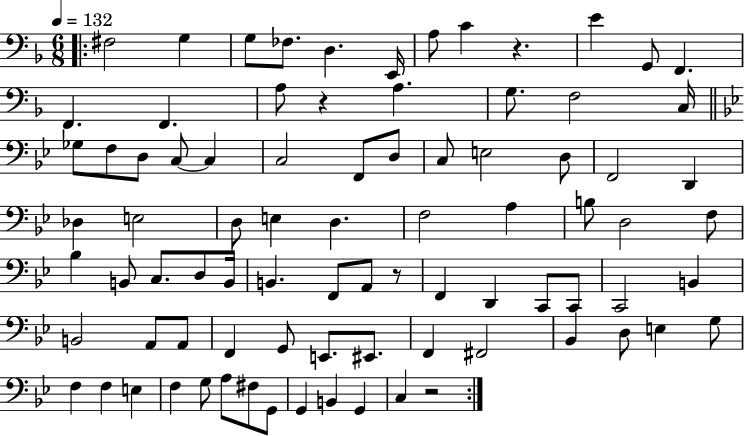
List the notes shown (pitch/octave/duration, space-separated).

F#3/h G3/q G3/e Fb3/e. D3/q. E2/s A3/e C4/q R/q. E4/q G2/e F2/q. F2/q. F2/q. A3/e R/q A3/q. G3/e. F3/h C3/s Gb3/e F3/e D3/e C3/e C3/q C3/h F2/e D3/e C3/e E3/h D3/e F2/h D2/q Db3/q E3/h D3/e E3/q D3/q. F3/h A3/q B3/e D3/h F3/e Bb3/q B2/e C3/e. D3/e B2/s B2/q. F2/e A2/e R/e F2/q D2/q C2/e C2/e C2/h B2/q B2/h A2/e A2/e F2/q G2/e E2/e. E#2/e. F2/q F#2/h Bb2/q D3/e E3/q G3/e F3/q F3/q E3/q F3/q G3/e A3/e F#3/e G2/e G2/q B2/q G2/q C3/q R/h